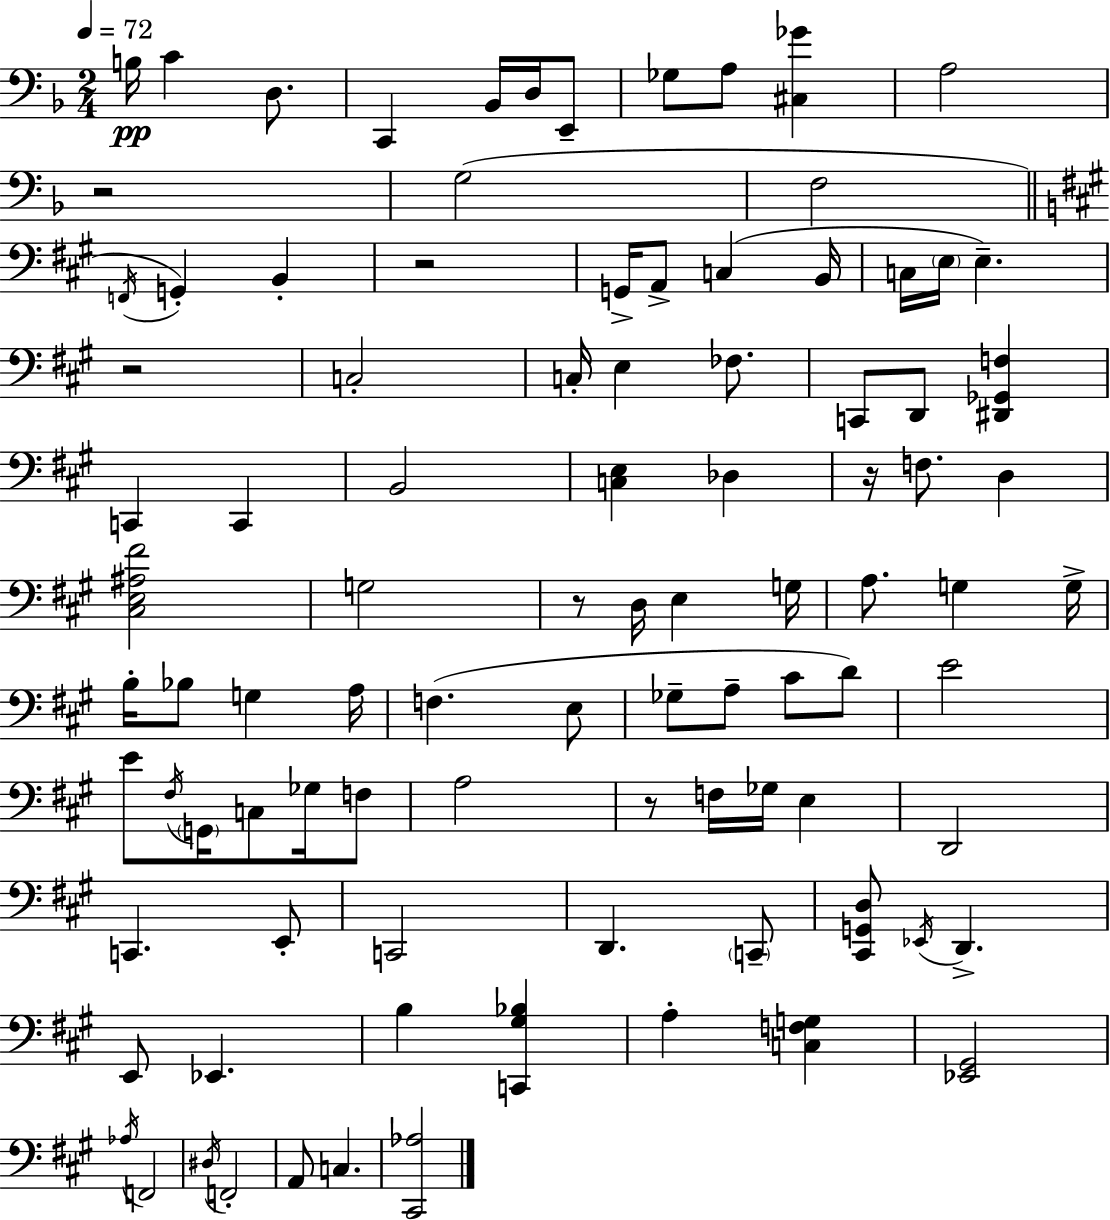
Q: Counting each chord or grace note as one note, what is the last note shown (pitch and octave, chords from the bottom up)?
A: [C#2,Ab3]